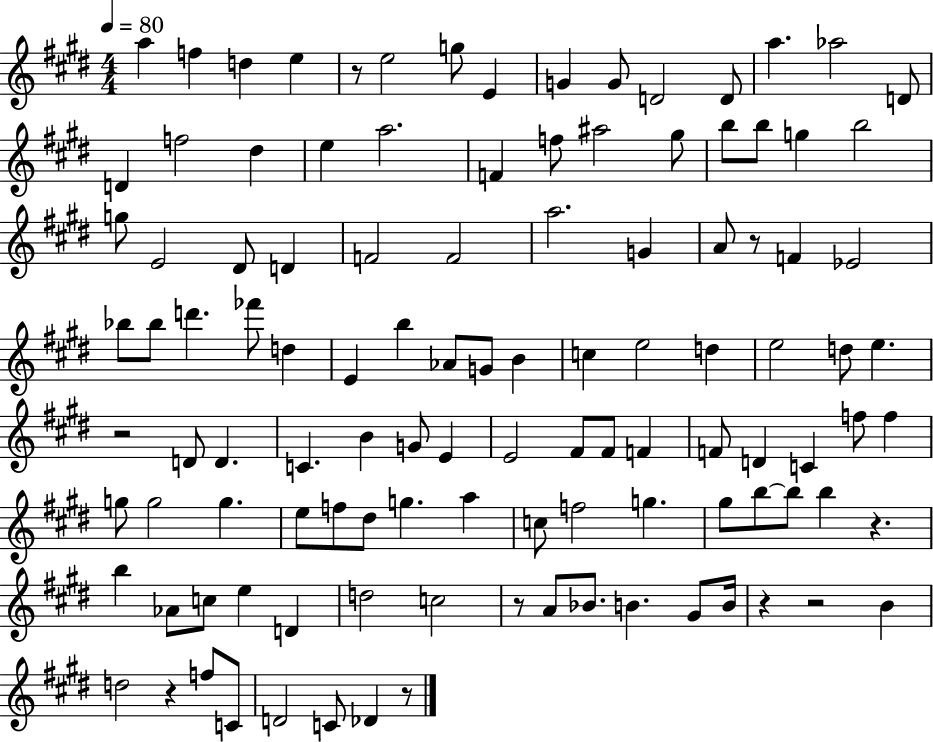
X:1
T:
M:4/4
L:1/8
Q:1/4=80
K:E
a2 =f2 =d2 e2 | z e4 =g E2 | =G2 =G =D4 =D | a3 _a4 =D |
=D2 =f4 ^d2 | e2 a6 | =F2 =f ^a4 g | b b =g2 b4 |
=g E4 D =D2 | =F4 =F4 | a6 =G2 | A z =F2 _E4 |
_b _b =d'3 _f' =d2 | E2 b2 _A =G B2 | =c2 e4 =d2 | e4 =d e3 |
z4 =D =D3 | =C3 B2 =G E2 | E4 F F =F2 | =F =D2 =C2 =f =f2 |
=g =g4 =g3 | e =f d =g3 a2 | =c =f4 =g3 | g b- b b2 z3 |
b2 _A =c e2 =D2 | =d4 =c4 | z A _B3/2 =B3 G =B/2 | z2 z4 B2 |
=d4 z2 =f =C | =D4 =C _D2 z |]